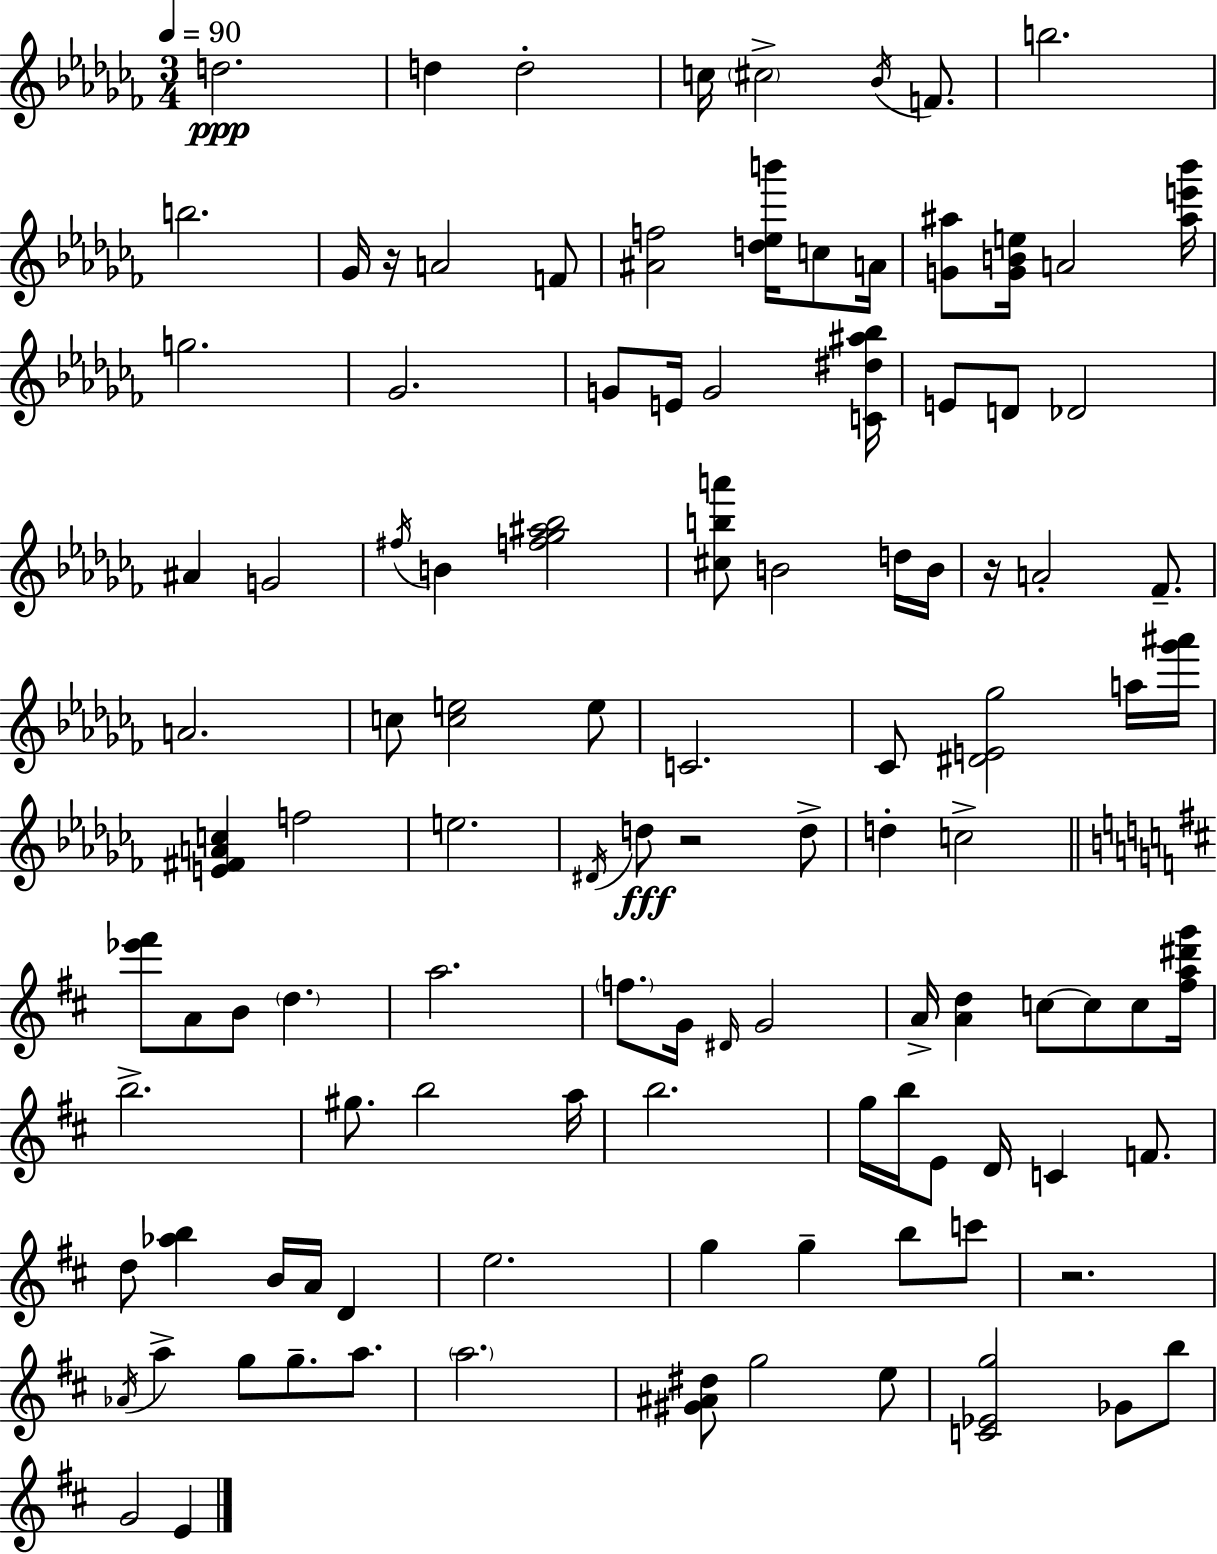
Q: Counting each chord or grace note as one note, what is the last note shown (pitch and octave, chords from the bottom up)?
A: E4